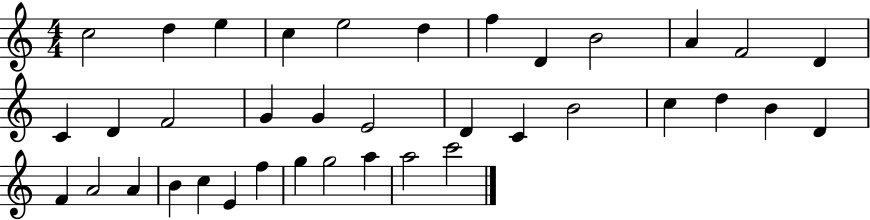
X:1
T:
M:4/4
L:1/8
K:C
c4 d2 e2 | c2 e4 d2 | f2 D2 B4 | A2 F4 D2 |
C2 D2 F4 | G2 G2 E4 | D2 C2 B4 | c2 d2 B2 D2 |
F2 A4 A2 | B2 c2 E2 f2 | g2 g4 a2 | a4 c'4 |]